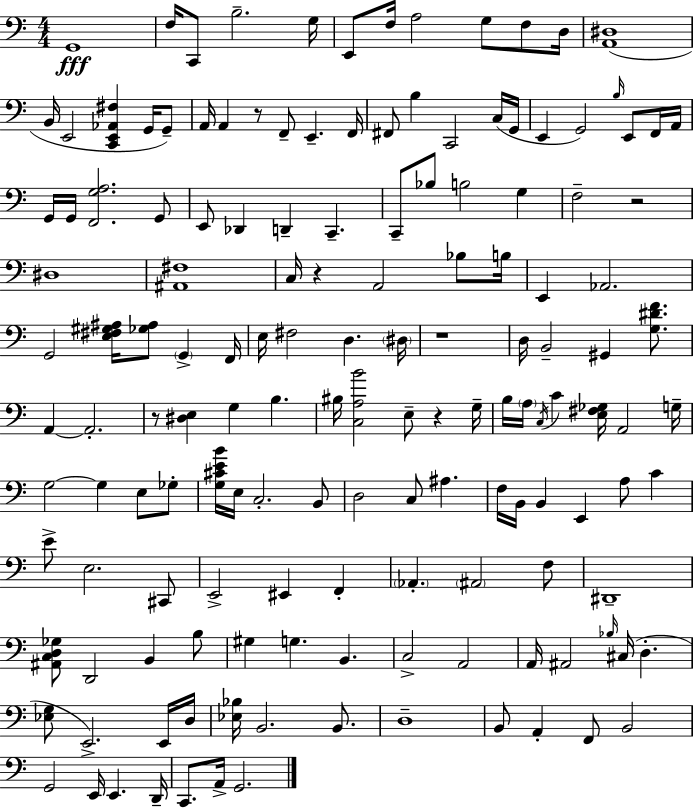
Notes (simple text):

G2/w F3/s C2/e B3/h. G3/s E2/e F3/s A3/h G3/e F3/e D3/s [A2,D#3]/w B2/s E2/h [C2,E2,Ab2,F#3]/q G2/s G2/e A2/s A2/q R/e F2/e E2/q. F2/s F#2/e B3/q C2/h C3/s G2/s E2/q G2/h {B3/s} E2/e F2/s A2/s G2/s G2/s [F2,G3,A3]/h. G2/e E2/e Db2/q D2/q C2/q. C2/e Bb3/e B3/h G3/q F3/h R/h D#3/w [A#2,F#3]/w C3/s R/q A2/h Bb3/e B3/s E2/q Ab2/h. G2/h [E3,F#3,G#3,A#3]/s [Gb3,A#3]/e G2/q F2/s E3/s F#3/h D3/q. D#3/s R/w D3/s B2/h G#2/q [G3,D#4,F4]/e. A2/q A2/h. R/e [D#3,E3]/q G3/q B3/q. B#3/s [C3,A3,B4]/h E3/e R/q G3/s B3/s A3/s {C3/s} C4/q [E3,F#3,Gb3]/s A2/h G3/s G3/h G3/q E3/e Gb3/e [G3,C#4,E4,B4]/s E3/s C3/h. B2/e D3/h C3/e A#3/q. F3/s B2/s B2/q E2/q A3/e C4/q E4/e E3/h. C#2/e E2/h E#2/q F2/q Ab2/q. A#2/h F3/e D#2/w [A#2,C3,D3,Gb3]/e D2/h B2/q B3/e G#3/q G3/q. B2/q. C3/h A2/h A2/s A#2/h {Bb3/s} C#3/s D3/q. [Eb3,G3]/e E2/h. E2/s D3/s [Eb3,Bb3]/s B2/h. B2/e. D3/w B2/e A2/q F2/e B2/h G2/h E2/s E2/q. D2/s C2/e. A2/s G2/h.